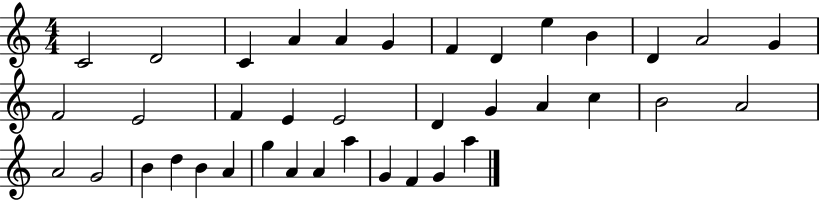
C4/h D4/h C4/q A4/q A4/q G4/q F4/q D4/q E5/q B4/q D4/q A4/h G4/q F4/h E4/h F4/q E4/q E4/h D4/q G4/q A4/q C5/q B4/h A4/h A4/h G4/h B4/q D5/q B4/q A4/q G5/q A4/q A4/q A5/q G4/q F4/q G4/q A5/q